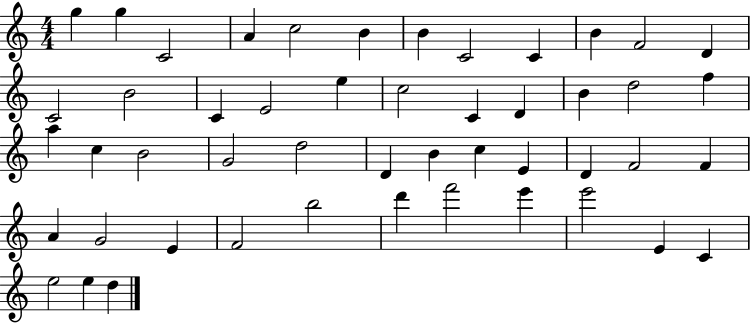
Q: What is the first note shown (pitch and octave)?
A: G5